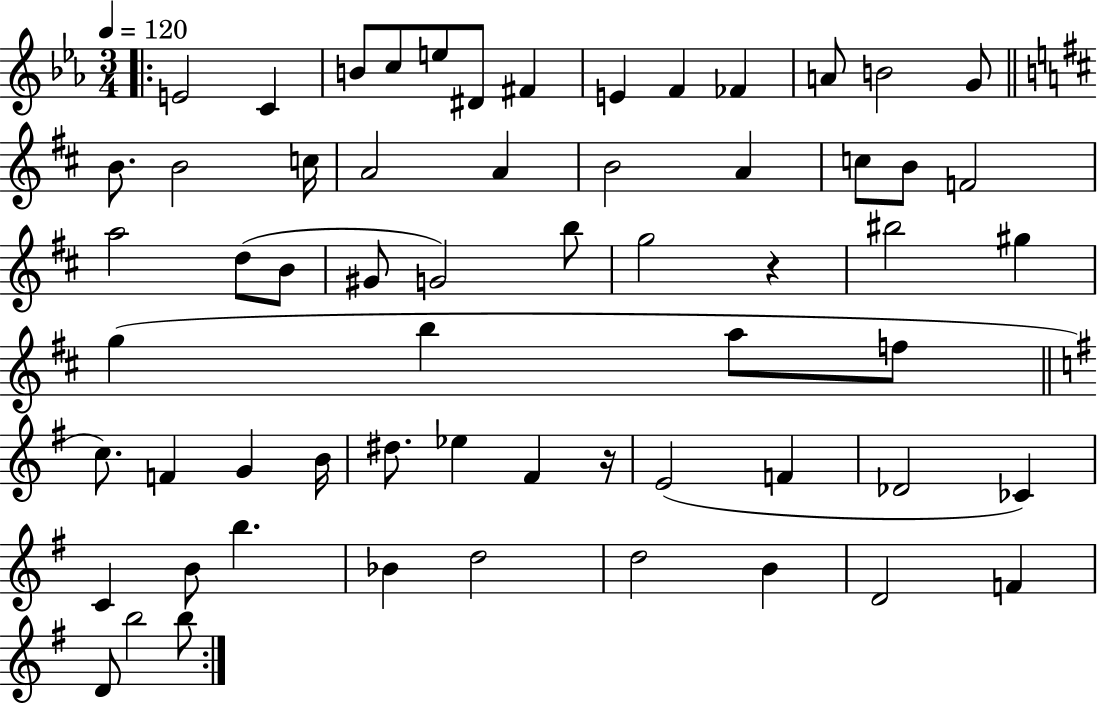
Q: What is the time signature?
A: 3/4